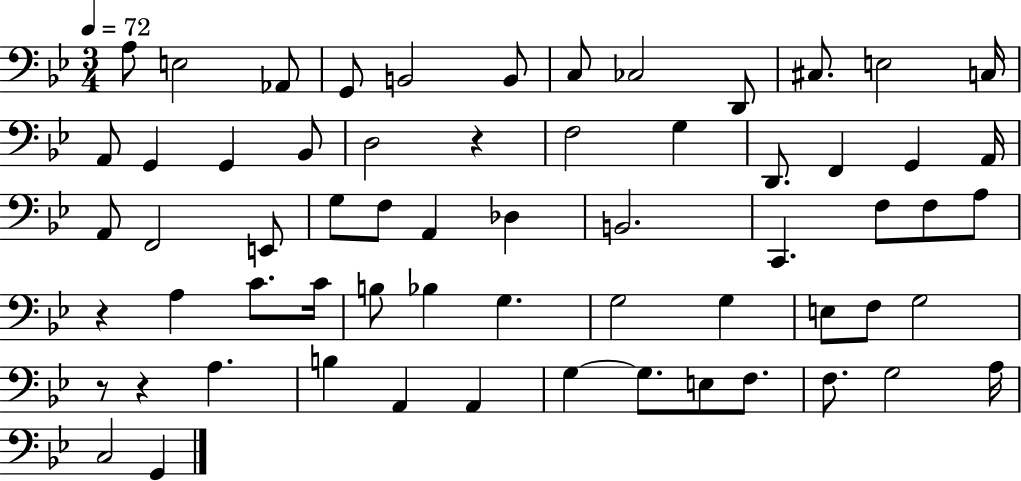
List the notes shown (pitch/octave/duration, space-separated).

A3/e E3/h Ab2/e G2/e B2/h B2/e C3/e Cb3/h D2/e C#3/e. E3/h C3/s A2/e G2/q G2/q Bb2/e D3/h R/q F3/h G3/q D2/e. F2/q G2/q A2/s A2/e F2/h E2/e G3/e F3/e A2/q Db3/q B2/h. C2/q. F3/e F3/e A3/e R/q A3/q C4/e. C4/s B3/e Bb3/q G3/q. G3/h G3/q E3/e F3/e G3/h R/e R/q A3/q. B3/q A2/q A2/q G3/q G3/e. E3/e F3/e. F3/e. G3/h A3/s C3/h G2/q